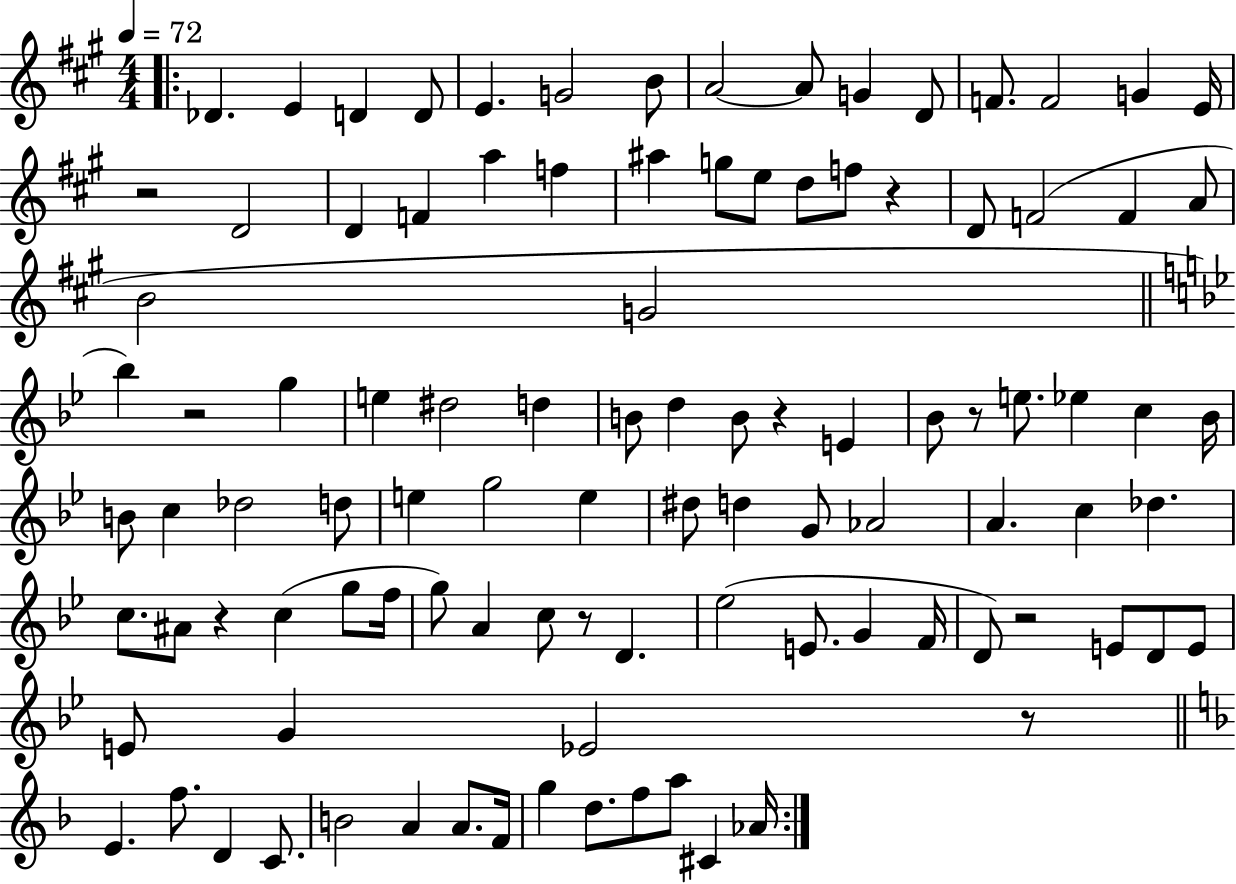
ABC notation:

X:1
T:
M:4/4
L:1/8
Q:1/4=72
K:A
|: _D3 E2 =D2 =D | E3 =G4 B | A4- A =G2 D | =F3/2 =F4 =G2 E/2 |
z4 D4 | D2 =F2 a2 =f2 | ^a2 =g e d =f z2 | D (=F4 =F2 A |
B4 =G4 ||
K:Bb
b2) z4 g2 | =e2 ^d4 =d2 | =B d2 =B z2 =E2 | B z =e3/2 _e2 c2 B/2 |
=B c2 _d4 =d | =e2 g4 =e2 | ^d =d2 G _A4 | A3 c2 _d3 |
c3/2 ^A z2 (c2 g f/2 | g) A2 c z D3 | (e4 =E3/2 G2 F/2 | D) z4 =E D =E |
=E G2 _E4 z ||
K:Dm
E3 f3/2 D2 C3/2 | =B4 A2 A3/2 F/2 | g2 d3/2 f a ^C2 _A/2 :|